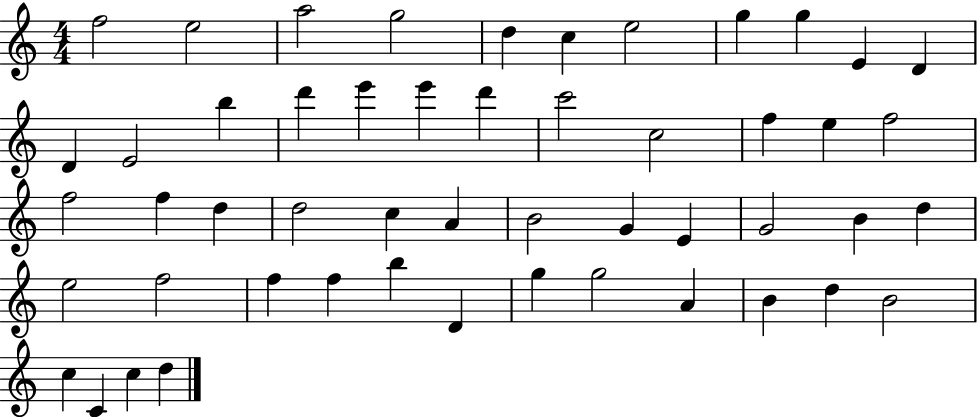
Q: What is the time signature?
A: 4/4